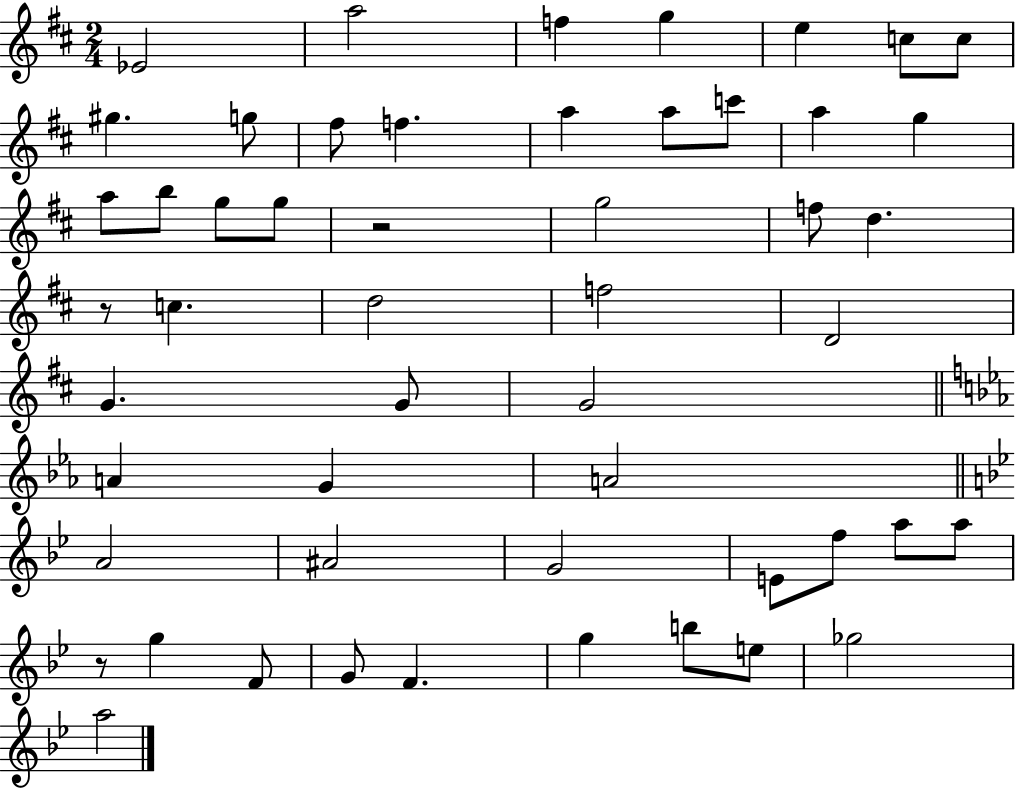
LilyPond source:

{
  \clef treble
  \numericTimeSignature
  \time 2/4
  \key d \major
  ees'2 | a''2 | f''4 g''4 | e''4 c''8 c''8 | \break gis''4. g''8 | fis''8 f''4. | a''4 a''8 c'''8 | a''4 g''4 | \break a''8 b''8 g''8 g''8 | r2 | g''2 | f''8 d''4. | \break r8 c''4. | d''2 | f''2 | d'2 | \break g'4. g'8 | g'2 | \bar "||" \break \key ees \major a'4 g'4 | a'2 | \bar "||" \break \key bes \major a'2 | ais'2 | g'2 | e'8 f''8 a''8 a''8 | \break r8 g''4 f'8 | g'8 f'4. | g''4 b''8 e''8 | ges''2 | \break a''2 | \bar "|."
}